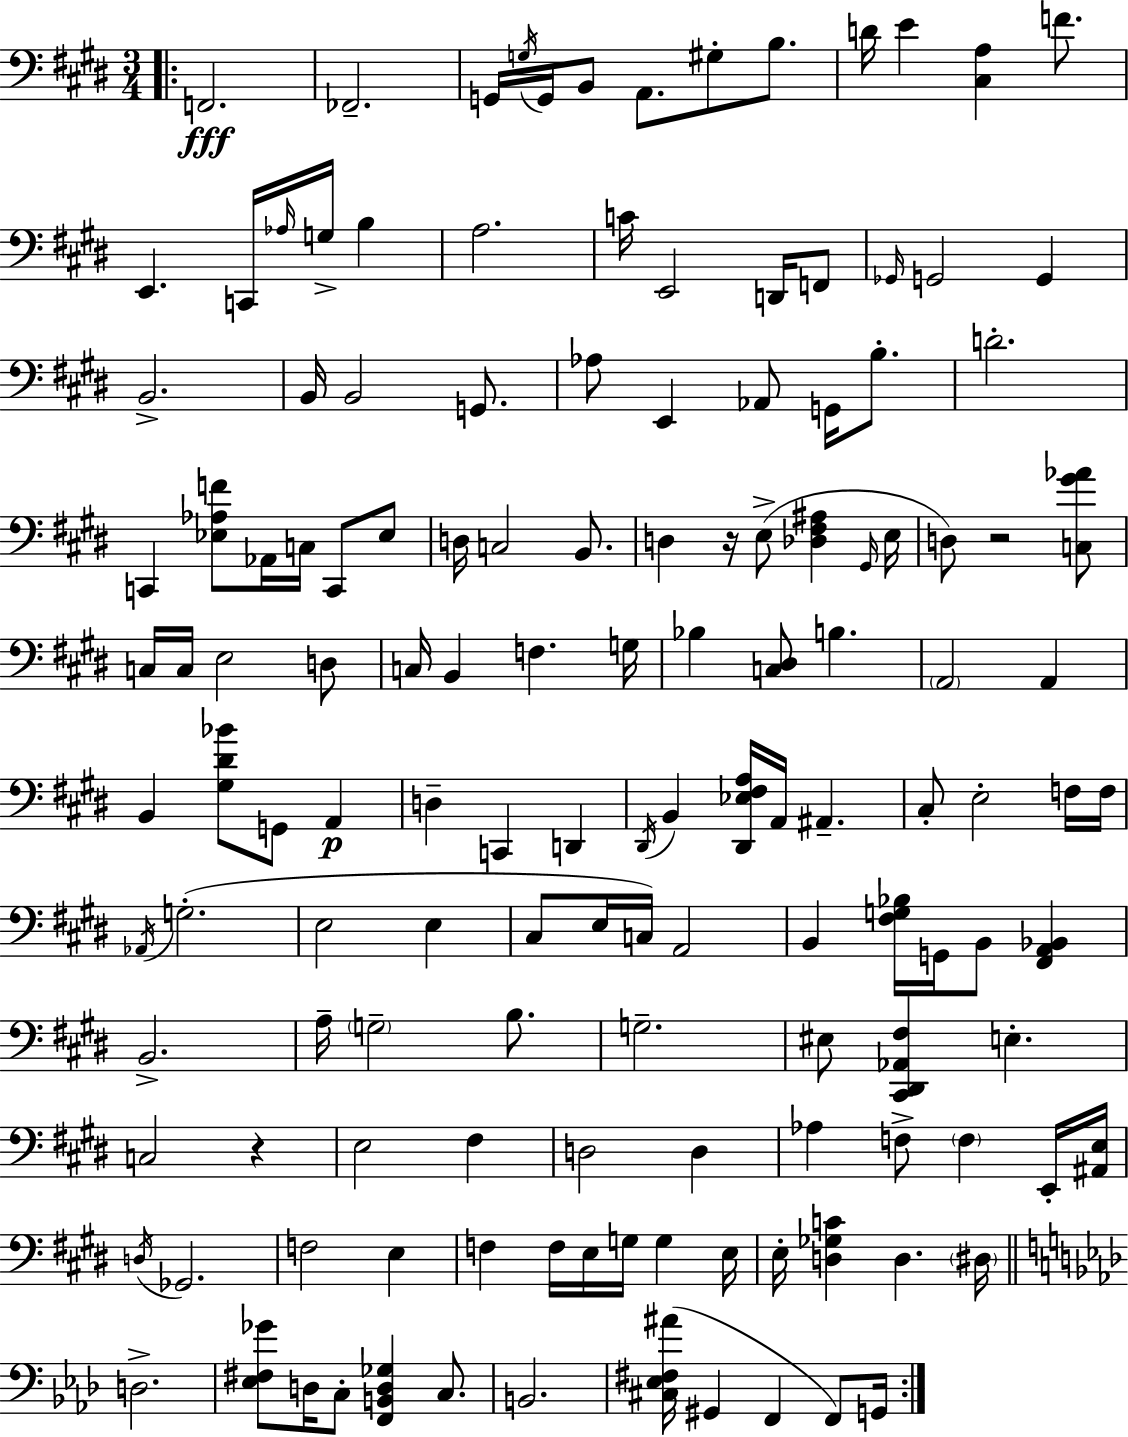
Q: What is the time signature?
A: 3/4